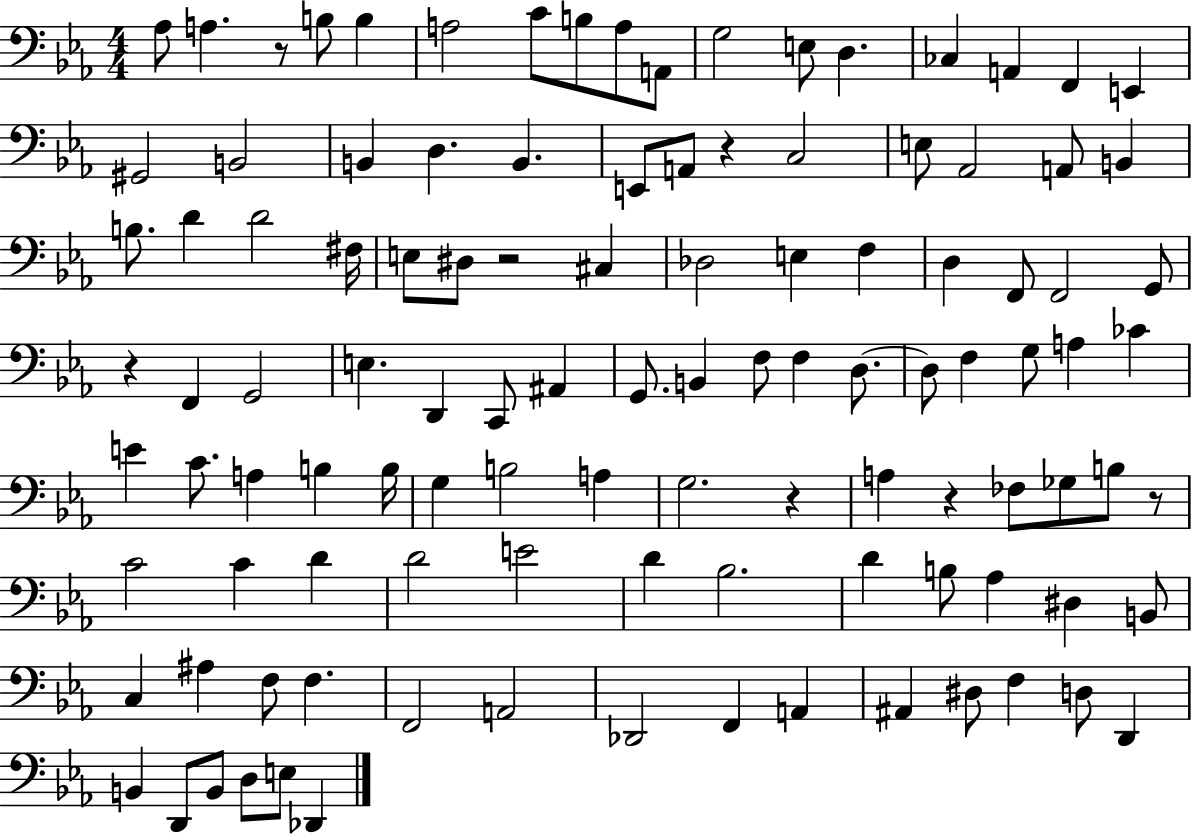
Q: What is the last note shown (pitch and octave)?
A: Db2